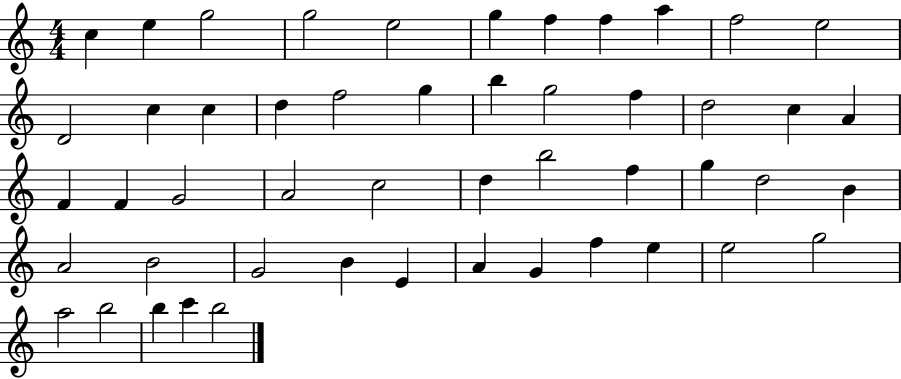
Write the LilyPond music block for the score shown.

{
  \clef treble
  \numericTimeSignature
  \time 4/4
  \key c \major
  c''4 e''4 g''2 | g''2 e''2 | g''4 f''4 f''4 a''4 | f''2 e''2 | \break d'2 c''4 c''4 | d''4 f''2 g''4 | b''4 g''2 f''4 | d''2 c''4 a'4 | \break f'4 f'4 g'2 | a'2 c''2 | d''4 b''2 f''4 | g''4 d''2 b'4 | \break a'2 b'2 | g'2 b'4 e'4 | a'4 g'4 f''4 e''4 | e''2 g''2 | \break a''2 b''2 | b''4 c'''4 b''2 | \bar "|."
}